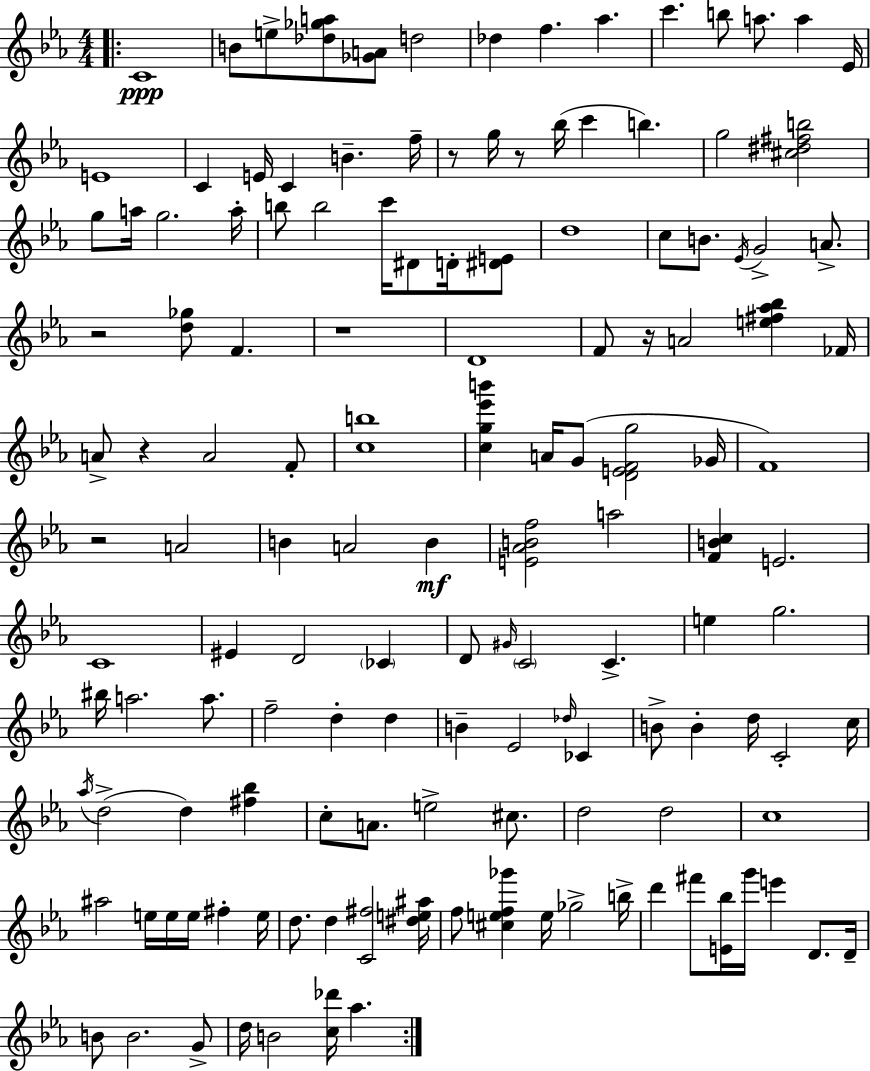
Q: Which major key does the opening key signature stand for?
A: Eb major